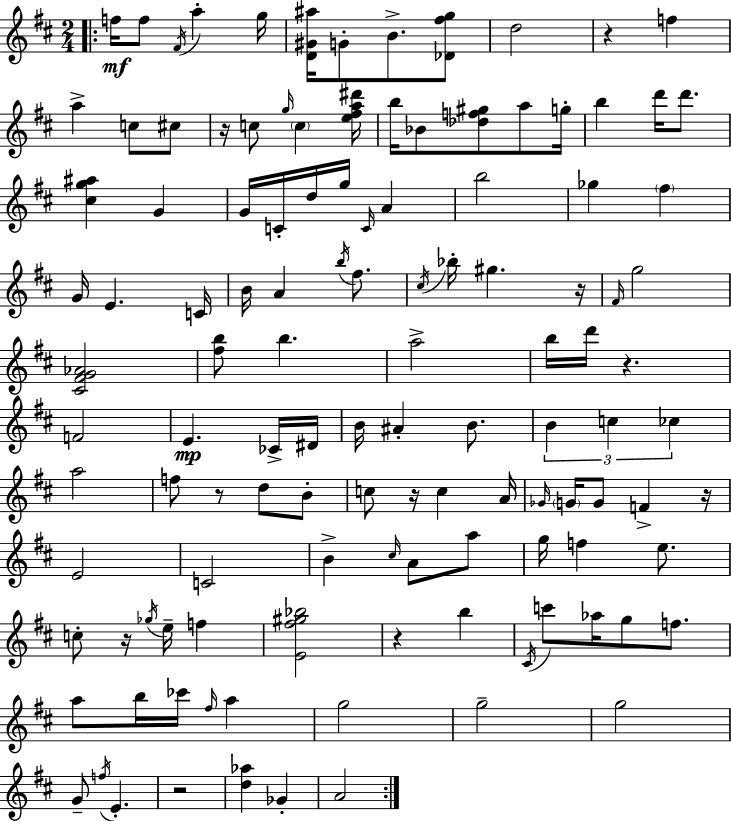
F5/s F5/e {F#4/s} A5/q G5/s [D4,G#4,A#5]/s G4/e B4/e. [Db4,F#5,G5]/e D5/h R/q F5/q A5/q C5/e C#5/e R/s C5/e {G5/s} C5/q [E5,F#5,A5,D#6]/s B5/s Bb4/e [Db5,F5,G#5]/e A5/e G5/s B5/q D6/s D6/e. [C#5,G5,A#5]/q G4/q G4/s C4/s D5/s G5/s {C4/s} A4/q B5/h Gb5/q F#5/q G4/s E4/q. C4/s B4/s A4/q {B5/s} F#5/e. {C#5/s} Bb5/s G#5/q. R/s {F#4/s} G5/h [C#4,F#4,G4,Ab4]/h [F#5,B5]/e B5/q. A5/h B5/s D6/s R/q. F4/h E4/q. Cb4/s D#4/s B4/s A#4/q B4/e. 3(B4/q C5/q Cb5/q) A5/h F5/e R/e D5/e B4/e C5/e R/s C5/q A4/s {Gb4/s} G4/s G4/e F4/q R/s E4/h C4/h B4/q {C#5/s} A4/e A5/e G5/s F5/q E5/e. C5/e R/s {Gb5/s} E5/s F5/q [E4,F#5,G#5,Bb5]/h R/q B5/q {C#4/s} C6/e Ab5/s G5/e F5/e. A5/e B5/s Cb6/s {F#5/s} A5/q G5/h G5/h G5/h G4/e {F5/s} E4/q. R/h [D5,Ab5]/q Gb4/q A4/h